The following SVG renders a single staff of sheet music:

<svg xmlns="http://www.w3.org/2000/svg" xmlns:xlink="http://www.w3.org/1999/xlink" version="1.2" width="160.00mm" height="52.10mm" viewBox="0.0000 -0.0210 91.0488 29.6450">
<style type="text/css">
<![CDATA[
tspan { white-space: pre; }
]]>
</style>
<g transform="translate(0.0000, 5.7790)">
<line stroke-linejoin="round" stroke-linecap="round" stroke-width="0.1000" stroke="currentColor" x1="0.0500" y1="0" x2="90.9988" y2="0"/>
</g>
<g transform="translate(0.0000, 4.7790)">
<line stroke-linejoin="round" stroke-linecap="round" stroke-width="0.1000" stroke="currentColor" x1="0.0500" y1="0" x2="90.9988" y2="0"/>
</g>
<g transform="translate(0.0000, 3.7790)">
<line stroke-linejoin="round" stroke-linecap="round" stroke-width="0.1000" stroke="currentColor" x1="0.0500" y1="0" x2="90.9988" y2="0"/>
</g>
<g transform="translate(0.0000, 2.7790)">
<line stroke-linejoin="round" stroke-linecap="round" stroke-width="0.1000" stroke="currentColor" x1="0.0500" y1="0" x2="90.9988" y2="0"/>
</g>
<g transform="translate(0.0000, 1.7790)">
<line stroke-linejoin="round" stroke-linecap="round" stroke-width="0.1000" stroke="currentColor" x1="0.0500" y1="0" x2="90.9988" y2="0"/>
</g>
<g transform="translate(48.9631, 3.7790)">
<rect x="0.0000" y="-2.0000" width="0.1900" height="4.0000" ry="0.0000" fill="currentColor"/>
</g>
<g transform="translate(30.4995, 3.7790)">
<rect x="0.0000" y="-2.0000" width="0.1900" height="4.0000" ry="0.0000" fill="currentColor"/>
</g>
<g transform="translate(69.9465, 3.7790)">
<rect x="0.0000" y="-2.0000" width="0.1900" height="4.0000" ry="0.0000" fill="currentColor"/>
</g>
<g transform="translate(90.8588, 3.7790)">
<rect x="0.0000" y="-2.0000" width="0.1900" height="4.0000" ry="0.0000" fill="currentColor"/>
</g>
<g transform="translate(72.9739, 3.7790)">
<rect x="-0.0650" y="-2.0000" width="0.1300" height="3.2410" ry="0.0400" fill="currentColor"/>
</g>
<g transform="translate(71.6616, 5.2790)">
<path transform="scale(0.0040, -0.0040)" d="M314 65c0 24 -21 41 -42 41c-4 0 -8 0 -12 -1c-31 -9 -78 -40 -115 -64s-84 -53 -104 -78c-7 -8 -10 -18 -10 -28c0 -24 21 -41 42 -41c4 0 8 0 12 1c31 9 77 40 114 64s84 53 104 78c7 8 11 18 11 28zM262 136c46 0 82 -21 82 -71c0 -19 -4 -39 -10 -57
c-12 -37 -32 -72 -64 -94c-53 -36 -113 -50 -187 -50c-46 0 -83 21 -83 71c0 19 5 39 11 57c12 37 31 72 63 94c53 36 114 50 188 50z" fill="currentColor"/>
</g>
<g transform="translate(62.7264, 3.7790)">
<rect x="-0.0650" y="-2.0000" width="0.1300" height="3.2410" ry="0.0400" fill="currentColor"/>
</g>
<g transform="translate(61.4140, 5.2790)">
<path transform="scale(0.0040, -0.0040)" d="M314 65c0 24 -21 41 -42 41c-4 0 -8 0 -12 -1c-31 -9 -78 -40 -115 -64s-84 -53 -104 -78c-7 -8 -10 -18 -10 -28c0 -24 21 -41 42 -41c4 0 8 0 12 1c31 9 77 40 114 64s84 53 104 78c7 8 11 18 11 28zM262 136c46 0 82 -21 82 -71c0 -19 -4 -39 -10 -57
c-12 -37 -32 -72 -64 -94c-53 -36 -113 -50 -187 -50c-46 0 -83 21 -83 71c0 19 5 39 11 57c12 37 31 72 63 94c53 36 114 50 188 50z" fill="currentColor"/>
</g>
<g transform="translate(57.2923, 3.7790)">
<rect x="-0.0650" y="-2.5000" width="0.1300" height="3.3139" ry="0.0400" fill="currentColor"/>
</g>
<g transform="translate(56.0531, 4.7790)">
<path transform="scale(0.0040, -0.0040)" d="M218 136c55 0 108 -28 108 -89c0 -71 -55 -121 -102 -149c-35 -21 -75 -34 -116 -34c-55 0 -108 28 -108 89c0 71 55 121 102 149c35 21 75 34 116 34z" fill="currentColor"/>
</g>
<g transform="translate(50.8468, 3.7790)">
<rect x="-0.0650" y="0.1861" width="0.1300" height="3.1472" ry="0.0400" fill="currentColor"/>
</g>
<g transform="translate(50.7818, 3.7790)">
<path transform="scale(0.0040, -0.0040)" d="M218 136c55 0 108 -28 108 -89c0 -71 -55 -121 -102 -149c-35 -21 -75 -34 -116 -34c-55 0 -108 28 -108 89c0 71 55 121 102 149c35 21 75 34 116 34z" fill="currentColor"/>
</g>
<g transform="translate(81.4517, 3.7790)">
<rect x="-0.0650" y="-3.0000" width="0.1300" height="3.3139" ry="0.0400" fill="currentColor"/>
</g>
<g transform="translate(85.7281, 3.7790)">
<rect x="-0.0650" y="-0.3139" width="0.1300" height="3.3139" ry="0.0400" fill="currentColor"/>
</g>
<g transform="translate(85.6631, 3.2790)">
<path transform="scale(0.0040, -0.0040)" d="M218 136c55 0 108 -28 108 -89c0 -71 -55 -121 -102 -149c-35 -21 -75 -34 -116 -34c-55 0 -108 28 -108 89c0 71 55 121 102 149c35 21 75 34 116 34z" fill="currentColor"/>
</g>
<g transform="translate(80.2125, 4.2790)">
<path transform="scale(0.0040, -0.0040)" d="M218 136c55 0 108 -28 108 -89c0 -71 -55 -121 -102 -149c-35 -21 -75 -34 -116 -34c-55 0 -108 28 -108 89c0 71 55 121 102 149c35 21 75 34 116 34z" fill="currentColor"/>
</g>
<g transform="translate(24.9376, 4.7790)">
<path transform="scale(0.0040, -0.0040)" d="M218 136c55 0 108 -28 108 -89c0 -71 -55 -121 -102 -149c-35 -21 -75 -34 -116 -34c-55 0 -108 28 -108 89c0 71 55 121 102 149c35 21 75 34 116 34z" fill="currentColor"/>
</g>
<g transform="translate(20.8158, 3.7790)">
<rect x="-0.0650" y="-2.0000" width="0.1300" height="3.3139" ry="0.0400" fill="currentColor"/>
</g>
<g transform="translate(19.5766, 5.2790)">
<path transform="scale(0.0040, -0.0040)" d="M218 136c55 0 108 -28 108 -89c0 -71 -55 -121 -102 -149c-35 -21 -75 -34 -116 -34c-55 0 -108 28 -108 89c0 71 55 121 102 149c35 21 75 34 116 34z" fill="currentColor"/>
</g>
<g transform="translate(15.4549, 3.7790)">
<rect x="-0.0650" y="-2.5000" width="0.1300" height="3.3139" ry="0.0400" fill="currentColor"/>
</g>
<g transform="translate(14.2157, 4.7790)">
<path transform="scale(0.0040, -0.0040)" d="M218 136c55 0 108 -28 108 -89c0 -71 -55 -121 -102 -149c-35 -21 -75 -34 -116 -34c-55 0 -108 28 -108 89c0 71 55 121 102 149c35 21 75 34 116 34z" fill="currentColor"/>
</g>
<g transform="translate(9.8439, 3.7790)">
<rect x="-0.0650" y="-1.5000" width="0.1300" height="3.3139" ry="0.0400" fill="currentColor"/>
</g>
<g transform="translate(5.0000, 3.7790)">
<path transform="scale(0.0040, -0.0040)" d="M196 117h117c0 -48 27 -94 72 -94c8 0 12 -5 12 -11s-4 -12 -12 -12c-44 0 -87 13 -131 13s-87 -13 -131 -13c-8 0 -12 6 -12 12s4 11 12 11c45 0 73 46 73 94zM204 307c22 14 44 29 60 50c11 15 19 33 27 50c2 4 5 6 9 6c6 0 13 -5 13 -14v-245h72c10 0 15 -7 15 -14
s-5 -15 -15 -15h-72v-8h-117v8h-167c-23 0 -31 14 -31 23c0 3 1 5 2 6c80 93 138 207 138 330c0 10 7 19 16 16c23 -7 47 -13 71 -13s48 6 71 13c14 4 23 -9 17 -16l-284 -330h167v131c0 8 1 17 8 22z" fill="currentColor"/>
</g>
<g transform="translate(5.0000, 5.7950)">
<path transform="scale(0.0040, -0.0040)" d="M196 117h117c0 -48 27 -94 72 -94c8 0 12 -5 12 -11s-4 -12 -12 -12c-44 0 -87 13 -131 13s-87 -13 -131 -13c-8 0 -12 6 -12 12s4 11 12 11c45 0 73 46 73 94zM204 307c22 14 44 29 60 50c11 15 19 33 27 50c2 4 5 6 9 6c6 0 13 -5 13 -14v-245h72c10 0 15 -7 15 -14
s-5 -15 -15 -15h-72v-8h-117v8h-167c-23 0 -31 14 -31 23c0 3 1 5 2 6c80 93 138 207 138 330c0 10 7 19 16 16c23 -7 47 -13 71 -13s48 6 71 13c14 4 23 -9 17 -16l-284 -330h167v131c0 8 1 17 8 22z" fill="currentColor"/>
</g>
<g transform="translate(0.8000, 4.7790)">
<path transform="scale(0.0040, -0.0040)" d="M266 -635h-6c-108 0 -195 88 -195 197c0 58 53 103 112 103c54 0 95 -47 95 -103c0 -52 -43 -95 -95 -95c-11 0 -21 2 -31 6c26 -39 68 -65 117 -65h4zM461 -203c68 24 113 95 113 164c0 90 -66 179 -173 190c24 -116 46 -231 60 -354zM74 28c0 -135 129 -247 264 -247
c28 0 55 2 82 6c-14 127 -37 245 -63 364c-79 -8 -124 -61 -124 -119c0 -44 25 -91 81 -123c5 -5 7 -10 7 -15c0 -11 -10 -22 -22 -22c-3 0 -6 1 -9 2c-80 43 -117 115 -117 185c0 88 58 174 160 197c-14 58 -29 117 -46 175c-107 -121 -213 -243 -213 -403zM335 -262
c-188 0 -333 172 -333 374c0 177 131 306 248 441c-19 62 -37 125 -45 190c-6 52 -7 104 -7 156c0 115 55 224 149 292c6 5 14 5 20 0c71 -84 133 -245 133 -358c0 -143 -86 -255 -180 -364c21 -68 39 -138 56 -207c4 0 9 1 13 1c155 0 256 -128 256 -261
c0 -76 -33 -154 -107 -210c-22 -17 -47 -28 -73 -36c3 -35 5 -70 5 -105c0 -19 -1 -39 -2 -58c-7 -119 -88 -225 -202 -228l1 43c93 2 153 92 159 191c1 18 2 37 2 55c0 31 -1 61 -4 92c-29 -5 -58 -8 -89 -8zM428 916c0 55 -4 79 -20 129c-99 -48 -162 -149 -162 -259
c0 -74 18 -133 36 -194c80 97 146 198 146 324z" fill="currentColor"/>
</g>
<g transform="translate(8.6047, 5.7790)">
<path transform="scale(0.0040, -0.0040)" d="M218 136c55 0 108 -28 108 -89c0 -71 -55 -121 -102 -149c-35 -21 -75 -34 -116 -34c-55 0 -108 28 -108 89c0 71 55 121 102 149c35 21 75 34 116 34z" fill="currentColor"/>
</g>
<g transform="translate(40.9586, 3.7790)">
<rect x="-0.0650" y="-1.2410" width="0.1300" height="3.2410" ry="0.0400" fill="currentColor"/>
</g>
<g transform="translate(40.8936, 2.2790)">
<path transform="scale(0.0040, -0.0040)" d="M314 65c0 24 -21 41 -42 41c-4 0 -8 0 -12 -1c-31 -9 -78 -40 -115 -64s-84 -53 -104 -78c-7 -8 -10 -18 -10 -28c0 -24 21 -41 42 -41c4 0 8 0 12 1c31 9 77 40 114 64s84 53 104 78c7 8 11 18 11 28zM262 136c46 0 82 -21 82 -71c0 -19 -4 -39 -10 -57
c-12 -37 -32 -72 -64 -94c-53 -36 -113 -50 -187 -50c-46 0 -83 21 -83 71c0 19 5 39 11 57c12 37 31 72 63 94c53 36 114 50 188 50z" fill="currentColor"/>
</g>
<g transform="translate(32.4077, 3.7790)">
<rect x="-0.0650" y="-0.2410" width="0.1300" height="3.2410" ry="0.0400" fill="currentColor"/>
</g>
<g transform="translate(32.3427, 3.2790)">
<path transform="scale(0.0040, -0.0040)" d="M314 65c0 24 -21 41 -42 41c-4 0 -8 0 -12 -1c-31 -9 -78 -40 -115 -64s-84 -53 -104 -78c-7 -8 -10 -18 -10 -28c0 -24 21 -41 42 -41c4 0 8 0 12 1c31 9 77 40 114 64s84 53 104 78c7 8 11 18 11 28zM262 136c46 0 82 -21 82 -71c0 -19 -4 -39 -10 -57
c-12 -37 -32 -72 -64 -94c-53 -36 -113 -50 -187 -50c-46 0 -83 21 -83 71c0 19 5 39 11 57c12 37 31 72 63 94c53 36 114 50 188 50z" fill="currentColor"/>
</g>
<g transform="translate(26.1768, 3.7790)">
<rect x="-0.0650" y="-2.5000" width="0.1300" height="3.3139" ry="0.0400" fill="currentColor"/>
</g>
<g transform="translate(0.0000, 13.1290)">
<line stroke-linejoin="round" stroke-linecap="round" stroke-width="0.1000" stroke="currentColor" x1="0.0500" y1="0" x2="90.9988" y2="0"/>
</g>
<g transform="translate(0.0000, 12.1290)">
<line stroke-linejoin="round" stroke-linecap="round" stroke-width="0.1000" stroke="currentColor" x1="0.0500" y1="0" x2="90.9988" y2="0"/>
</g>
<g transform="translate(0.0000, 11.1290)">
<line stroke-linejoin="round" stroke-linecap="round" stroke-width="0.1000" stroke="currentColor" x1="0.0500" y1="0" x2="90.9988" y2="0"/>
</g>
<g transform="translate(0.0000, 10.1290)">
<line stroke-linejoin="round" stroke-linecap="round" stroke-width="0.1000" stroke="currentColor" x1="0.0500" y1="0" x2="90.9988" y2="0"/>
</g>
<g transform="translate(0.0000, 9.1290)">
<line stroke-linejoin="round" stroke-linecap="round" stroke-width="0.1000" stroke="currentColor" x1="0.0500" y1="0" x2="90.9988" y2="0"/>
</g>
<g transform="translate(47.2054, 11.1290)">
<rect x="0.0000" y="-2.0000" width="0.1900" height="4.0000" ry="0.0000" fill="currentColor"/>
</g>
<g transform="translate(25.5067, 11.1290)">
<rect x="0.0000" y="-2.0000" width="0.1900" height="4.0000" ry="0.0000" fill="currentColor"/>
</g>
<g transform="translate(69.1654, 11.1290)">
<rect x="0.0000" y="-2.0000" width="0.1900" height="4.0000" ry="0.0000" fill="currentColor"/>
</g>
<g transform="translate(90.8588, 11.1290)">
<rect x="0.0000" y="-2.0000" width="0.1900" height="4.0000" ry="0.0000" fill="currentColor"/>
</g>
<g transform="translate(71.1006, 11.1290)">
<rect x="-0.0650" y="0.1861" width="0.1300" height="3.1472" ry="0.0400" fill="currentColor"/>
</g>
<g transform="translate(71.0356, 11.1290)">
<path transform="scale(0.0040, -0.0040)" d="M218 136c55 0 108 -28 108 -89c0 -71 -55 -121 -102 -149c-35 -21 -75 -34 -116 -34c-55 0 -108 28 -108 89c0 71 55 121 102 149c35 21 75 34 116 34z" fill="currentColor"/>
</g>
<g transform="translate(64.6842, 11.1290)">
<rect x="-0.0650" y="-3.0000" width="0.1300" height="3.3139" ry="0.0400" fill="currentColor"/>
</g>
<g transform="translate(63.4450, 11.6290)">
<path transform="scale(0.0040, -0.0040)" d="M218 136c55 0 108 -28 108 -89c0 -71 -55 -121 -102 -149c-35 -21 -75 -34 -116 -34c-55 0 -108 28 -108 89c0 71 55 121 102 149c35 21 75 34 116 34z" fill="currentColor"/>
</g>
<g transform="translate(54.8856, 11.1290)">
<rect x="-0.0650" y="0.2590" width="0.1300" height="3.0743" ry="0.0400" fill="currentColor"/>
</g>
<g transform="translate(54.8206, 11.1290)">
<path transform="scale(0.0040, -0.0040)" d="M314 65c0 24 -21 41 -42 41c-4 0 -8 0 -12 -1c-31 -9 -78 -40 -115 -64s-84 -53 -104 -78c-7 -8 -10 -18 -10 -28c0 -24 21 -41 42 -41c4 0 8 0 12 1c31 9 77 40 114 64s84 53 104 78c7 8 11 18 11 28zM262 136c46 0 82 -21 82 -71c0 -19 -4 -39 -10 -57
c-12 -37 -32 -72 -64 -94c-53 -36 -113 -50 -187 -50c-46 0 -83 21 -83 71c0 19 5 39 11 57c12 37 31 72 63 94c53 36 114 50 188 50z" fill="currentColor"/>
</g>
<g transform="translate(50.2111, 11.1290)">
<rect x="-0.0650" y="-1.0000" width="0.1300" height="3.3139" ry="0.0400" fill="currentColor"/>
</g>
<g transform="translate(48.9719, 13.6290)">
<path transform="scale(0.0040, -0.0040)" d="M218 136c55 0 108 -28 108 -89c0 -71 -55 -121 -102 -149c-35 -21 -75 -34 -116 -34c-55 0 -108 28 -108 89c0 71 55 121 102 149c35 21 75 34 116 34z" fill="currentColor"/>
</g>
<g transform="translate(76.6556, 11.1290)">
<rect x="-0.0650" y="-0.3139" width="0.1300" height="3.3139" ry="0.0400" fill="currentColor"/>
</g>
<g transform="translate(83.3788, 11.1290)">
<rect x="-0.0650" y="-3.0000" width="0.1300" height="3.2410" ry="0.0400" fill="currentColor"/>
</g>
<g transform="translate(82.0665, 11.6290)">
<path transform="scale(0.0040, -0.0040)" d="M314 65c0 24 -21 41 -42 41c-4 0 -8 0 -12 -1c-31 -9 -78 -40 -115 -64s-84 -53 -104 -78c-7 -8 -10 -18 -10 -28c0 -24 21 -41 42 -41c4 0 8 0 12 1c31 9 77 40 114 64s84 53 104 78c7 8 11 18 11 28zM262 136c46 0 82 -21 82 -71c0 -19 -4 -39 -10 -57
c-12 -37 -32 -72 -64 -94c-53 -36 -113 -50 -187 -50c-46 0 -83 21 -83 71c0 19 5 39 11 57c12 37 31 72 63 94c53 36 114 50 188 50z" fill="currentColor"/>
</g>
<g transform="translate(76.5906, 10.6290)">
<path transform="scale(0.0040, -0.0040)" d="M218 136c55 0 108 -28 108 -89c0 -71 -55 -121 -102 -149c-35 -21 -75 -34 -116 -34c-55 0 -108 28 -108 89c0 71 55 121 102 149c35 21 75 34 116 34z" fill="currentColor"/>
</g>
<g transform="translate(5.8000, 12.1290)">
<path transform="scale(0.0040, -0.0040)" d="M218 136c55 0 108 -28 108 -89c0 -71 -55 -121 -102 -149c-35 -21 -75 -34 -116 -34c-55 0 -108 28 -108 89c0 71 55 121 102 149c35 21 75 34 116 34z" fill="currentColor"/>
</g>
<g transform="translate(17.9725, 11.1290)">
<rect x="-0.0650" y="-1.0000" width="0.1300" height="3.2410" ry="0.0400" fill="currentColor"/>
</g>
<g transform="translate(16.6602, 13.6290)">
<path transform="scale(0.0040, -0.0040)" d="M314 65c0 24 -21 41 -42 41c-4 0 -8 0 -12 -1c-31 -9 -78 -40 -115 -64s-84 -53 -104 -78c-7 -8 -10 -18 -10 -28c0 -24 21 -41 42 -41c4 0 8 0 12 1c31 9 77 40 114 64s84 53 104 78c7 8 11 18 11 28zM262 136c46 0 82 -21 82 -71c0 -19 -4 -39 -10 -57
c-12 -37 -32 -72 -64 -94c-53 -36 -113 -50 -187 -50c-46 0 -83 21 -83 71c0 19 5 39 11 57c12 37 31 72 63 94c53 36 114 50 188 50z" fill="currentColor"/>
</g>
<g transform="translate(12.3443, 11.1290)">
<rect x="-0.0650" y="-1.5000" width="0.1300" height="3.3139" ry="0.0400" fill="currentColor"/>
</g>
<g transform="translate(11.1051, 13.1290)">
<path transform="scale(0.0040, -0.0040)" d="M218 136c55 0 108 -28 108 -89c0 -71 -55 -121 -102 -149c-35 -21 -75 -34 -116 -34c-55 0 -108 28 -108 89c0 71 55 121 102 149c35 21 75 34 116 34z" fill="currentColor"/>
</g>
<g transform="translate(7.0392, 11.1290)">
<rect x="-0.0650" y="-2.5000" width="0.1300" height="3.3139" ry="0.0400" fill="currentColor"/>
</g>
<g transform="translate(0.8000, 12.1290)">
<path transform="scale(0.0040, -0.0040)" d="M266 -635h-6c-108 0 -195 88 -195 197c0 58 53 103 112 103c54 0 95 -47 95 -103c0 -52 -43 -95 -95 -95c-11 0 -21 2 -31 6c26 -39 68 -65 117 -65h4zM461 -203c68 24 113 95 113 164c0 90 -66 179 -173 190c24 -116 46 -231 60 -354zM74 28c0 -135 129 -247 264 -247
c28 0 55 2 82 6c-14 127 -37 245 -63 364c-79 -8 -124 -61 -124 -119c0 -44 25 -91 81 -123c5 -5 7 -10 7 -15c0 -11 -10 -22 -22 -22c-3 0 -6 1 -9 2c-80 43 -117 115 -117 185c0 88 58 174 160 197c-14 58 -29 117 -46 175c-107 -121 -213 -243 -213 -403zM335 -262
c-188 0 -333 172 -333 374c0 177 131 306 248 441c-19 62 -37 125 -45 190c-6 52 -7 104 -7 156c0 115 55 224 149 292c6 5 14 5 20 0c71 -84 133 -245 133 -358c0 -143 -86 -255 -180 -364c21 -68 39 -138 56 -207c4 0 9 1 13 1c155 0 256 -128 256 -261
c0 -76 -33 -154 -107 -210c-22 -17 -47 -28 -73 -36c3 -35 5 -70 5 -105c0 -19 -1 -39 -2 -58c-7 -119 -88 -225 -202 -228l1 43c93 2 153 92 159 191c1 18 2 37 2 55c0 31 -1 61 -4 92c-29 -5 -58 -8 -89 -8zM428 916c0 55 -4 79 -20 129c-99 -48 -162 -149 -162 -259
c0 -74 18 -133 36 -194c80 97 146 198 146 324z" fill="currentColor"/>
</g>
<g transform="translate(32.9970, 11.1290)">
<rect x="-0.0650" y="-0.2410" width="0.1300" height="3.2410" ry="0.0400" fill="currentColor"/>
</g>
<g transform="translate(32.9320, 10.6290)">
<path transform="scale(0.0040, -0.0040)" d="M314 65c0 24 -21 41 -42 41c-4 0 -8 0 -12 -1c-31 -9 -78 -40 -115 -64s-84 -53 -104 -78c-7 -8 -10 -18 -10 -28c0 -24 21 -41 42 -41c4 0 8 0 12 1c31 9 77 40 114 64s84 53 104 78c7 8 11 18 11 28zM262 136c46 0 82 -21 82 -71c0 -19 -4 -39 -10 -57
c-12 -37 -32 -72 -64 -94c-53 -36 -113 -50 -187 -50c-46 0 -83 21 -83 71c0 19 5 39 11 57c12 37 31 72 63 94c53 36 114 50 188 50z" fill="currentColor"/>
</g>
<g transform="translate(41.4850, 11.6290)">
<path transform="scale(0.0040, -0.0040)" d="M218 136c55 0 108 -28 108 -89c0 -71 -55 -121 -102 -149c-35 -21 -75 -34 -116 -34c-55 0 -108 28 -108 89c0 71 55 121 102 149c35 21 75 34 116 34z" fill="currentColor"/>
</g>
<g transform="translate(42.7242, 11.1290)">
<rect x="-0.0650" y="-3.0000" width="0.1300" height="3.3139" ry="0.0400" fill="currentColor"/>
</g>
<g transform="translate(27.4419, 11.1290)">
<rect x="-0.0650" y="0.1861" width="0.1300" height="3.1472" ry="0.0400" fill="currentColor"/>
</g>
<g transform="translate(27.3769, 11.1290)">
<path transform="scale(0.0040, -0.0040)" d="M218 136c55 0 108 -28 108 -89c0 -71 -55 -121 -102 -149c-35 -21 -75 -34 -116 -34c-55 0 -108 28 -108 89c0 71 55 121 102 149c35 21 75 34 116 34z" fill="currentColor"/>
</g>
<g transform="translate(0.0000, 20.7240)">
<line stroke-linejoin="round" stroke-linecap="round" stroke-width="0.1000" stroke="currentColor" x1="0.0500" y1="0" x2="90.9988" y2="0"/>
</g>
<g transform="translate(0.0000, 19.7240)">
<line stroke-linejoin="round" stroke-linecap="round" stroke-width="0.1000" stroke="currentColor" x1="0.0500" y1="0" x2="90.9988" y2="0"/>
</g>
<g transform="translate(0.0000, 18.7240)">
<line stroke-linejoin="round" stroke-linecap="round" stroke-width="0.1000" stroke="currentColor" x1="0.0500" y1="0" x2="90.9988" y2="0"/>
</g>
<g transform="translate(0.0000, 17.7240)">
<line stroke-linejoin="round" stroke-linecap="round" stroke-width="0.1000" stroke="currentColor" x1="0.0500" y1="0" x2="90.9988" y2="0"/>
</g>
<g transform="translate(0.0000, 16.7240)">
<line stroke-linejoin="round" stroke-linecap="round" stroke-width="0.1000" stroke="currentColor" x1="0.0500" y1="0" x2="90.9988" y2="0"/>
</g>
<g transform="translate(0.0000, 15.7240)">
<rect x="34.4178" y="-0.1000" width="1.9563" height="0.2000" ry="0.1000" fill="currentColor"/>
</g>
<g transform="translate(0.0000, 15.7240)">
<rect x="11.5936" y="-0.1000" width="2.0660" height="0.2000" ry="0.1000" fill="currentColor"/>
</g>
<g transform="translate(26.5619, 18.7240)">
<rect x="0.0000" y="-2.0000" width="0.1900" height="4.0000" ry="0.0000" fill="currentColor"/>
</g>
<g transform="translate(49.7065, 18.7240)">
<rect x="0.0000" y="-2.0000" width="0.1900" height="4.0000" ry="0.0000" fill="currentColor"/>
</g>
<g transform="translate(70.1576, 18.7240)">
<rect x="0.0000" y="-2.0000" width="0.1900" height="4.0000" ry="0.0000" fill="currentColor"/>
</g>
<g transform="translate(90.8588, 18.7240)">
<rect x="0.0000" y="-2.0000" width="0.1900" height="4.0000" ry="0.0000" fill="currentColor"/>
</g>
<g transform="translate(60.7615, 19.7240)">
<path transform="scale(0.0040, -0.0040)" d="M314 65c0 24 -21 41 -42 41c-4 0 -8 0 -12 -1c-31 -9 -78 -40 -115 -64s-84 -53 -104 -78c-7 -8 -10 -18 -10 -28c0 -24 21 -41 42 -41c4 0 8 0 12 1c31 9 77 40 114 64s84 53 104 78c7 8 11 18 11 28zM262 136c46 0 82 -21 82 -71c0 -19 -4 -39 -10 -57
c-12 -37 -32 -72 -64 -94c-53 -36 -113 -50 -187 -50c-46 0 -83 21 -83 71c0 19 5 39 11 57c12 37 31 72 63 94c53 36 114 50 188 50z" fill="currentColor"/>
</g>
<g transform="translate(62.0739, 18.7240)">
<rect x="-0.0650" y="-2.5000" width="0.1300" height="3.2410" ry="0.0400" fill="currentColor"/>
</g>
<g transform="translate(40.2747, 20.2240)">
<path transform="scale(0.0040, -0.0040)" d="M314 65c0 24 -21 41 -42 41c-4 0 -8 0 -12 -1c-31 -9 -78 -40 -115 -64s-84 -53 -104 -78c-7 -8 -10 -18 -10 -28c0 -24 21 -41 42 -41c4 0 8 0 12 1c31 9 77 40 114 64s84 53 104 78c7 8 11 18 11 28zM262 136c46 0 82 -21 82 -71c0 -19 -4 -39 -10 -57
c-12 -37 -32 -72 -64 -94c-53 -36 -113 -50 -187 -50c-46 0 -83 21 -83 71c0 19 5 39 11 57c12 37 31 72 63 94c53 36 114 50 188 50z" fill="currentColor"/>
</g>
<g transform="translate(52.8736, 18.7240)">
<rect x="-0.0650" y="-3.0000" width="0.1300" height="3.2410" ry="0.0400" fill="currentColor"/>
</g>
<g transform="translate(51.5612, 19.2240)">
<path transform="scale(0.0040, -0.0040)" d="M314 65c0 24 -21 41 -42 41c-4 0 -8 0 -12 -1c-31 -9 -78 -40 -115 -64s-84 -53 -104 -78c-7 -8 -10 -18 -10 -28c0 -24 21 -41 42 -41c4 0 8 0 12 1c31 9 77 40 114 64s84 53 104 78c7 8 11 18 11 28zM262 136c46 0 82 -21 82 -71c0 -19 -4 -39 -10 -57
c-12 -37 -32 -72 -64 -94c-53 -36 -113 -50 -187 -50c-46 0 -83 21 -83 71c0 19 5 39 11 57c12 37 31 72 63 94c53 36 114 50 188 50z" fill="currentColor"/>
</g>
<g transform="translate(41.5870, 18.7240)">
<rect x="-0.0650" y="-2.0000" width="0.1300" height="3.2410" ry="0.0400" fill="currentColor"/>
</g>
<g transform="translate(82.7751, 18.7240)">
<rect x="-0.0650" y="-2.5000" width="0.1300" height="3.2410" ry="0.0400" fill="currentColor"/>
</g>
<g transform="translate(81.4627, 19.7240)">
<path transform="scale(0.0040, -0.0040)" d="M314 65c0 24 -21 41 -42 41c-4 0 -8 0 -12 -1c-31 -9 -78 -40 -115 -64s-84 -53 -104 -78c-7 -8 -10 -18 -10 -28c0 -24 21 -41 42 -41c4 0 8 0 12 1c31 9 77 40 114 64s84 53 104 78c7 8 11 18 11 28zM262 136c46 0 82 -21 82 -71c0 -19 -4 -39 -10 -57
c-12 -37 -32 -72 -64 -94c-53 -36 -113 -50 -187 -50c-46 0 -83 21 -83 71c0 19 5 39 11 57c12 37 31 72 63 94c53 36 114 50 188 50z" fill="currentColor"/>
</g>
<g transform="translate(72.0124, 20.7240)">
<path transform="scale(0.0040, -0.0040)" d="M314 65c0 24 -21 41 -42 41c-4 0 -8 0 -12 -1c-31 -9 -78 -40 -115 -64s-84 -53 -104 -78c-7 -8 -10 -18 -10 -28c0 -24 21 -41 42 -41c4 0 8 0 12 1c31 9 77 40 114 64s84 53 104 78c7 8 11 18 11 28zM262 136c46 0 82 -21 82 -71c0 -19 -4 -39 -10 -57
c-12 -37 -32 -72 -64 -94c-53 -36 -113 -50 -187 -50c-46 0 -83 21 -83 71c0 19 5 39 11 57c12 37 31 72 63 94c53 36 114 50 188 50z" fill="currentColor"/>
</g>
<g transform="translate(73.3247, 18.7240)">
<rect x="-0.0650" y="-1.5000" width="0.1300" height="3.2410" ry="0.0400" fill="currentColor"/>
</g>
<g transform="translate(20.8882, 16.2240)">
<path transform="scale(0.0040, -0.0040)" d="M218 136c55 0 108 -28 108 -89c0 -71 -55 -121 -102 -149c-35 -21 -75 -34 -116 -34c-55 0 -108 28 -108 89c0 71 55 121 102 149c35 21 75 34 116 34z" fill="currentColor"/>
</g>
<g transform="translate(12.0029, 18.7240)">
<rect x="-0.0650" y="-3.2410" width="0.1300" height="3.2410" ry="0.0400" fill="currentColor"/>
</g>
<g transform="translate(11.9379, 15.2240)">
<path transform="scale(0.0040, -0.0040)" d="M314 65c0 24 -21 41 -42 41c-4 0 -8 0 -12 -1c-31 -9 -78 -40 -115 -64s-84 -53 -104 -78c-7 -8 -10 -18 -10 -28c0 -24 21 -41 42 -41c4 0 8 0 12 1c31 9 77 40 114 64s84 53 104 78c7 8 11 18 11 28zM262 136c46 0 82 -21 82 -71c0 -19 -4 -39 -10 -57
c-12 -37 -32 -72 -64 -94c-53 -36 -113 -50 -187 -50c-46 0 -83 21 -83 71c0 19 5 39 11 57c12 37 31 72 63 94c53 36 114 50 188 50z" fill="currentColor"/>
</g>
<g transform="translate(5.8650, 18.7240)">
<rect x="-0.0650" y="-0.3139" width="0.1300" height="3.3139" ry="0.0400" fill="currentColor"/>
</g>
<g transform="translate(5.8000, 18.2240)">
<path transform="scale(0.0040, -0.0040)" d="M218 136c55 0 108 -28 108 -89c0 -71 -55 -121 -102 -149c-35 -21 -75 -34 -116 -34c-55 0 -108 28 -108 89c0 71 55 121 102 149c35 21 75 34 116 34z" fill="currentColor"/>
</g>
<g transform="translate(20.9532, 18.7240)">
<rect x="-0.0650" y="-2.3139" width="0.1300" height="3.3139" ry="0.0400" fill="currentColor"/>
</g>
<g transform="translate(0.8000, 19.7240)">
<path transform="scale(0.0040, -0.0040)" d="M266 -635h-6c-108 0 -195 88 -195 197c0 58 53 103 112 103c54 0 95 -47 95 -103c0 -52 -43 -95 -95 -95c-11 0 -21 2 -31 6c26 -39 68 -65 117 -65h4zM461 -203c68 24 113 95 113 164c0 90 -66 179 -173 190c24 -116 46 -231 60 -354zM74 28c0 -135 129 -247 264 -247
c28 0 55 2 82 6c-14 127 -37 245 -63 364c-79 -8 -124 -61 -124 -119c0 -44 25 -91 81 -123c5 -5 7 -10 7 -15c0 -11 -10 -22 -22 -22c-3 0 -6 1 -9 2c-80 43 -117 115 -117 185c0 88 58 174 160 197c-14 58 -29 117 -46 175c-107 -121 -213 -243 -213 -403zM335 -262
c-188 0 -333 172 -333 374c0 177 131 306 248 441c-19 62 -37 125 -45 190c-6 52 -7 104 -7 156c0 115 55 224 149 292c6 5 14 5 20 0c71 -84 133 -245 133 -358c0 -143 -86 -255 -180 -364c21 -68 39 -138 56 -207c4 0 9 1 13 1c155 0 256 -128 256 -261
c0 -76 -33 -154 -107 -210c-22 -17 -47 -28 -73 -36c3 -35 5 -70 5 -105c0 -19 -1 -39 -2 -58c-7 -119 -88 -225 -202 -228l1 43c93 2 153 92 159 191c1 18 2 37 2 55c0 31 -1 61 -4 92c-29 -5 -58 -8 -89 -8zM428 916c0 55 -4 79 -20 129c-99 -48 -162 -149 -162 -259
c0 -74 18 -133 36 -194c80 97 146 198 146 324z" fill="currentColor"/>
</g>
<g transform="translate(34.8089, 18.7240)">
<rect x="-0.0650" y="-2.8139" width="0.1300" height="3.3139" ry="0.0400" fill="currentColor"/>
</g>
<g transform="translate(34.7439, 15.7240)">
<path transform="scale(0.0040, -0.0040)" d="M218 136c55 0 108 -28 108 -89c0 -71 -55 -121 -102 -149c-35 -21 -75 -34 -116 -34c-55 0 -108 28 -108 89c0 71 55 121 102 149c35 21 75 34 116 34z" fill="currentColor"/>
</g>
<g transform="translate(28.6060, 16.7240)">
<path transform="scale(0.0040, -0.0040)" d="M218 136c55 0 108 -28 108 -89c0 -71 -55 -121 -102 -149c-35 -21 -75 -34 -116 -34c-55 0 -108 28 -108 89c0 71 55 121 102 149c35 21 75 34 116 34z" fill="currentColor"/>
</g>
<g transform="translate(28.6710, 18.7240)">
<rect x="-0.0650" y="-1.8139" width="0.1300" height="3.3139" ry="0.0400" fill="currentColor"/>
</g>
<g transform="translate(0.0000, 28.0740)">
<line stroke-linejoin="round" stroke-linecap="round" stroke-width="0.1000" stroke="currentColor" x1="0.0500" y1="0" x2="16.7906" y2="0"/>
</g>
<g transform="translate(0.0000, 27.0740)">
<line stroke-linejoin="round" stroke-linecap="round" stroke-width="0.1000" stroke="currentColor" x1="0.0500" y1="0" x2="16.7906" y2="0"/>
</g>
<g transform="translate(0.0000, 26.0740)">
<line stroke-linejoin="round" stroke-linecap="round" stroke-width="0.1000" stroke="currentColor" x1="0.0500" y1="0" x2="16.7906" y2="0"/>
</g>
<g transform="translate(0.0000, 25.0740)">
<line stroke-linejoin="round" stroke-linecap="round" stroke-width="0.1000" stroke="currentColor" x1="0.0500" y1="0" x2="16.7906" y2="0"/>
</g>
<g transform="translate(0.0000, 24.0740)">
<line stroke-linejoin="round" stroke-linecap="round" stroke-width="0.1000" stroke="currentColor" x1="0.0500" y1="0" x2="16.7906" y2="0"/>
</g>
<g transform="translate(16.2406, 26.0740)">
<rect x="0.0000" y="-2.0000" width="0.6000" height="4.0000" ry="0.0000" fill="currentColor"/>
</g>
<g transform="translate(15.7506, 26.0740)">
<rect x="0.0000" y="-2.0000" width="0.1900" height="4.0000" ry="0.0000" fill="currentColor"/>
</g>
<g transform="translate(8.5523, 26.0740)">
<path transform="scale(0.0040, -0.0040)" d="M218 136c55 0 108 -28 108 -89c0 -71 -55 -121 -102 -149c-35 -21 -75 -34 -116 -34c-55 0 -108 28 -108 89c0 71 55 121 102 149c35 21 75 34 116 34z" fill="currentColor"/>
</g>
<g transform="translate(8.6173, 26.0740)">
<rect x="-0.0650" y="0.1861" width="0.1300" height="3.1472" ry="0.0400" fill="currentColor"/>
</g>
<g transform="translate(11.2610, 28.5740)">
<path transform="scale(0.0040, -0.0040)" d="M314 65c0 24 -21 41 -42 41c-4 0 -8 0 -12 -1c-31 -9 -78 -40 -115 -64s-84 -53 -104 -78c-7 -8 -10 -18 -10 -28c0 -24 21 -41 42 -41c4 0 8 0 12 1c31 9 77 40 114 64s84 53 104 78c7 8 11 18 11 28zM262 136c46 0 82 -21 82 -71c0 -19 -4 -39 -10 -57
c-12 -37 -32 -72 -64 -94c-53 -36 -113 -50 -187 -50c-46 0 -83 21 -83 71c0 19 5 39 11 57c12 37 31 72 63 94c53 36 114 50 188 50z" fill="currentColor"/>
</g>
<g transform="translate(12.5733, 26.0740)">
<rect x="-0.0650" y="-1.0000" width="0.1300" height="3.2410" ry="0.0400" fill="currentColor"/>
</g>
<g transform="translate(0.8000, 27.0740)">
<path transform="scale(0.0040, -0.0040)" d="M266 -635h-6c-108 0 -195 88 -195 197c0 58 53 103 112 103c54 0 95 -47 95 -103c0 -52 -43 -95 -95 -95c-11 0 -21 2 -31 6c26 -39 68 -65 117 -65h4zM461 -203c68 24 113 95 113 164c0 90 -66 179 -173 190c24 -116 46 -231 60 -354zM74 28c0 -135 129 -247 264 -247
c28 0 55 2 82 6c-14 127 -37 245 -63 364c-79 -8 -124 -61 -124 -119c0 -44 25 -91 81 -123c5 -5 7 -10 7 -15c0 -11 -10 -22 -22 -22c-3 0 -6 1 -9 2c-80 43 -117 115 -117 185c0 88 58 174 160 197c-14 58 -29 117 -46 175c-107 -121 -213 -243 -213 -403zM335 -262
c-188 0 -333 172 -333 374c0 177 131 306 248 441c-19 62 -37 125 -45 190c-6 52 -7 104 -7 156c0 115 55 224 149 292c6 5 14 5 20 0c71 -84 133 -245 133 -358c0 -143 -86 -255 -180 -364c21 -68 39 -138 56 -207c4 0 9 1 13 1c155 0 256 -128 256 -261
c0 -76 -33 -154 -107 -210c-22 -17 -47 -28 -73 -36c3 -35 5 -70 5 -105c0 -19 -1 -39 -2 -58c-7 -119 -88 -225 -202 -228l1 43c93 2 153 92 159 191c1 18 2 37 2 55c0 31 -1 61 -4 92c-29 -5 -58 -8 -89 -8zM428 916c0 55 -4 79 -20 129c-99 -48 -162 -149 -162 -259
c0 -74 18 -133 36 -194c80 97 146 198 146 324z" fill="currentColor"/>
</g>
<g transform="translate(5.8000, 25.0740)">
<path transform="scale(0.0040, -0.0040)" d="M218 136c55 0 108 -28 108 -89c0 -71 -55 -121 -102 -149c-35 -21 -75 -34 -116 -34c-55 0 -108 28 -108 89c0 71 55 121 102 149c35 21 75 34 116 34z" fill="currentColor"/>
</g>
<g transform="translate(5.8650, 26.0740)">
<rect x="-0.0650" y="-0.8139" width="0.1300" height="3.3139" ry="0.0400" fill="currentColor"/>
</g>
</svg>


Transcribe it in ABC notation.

X:1
T:
M:4/4
L:1/8
K:C
E2 G2 F2 G2 | c4 e4 | B2 G2 F4 | F4 A2 c2 |
G2 E2 D4 | B2 c4 A2 | D2 B4 A2 | B2 c2 A4 |
c2 b4 g2 | f2 a2 F4 | A4 G4 | E4 G4 |
d2 B2 D4 |]